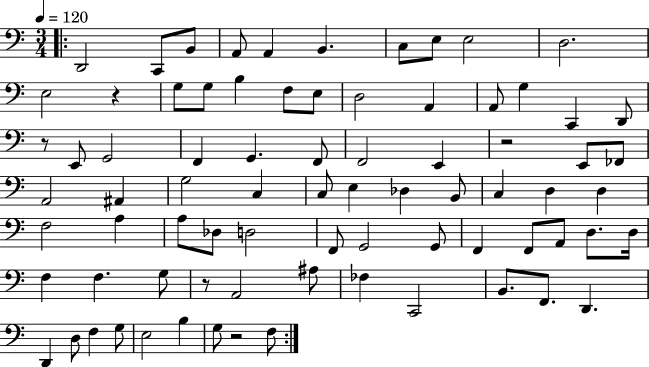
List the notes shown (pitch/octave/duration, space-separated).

D2/h C2/e B2/e A2/e A2/q B2/q. C3/e E3/e E3/h D3/h. E3/h R/q G3/e G3/e B3/q F3/e E3/e D3/h A2/q A2/e G3/q C2/q D2/e R/e E2/e G2/h F2/q G2/q. F2/e F2/h E2/q R/h E2/e Fb2/e A2/h A#2/q G3/h C3/q C3/e E3/q Db3/q B2/e C3/q D3/q D3/q F3/h A3/q A3/e Db3/e D3/h F2/e G2/h G2/e F2/q F2/e A2/e D3/e. D3/s F3/q F3/q. G3/e R/e A2/h A#3/e Fb3/q C2/h B2/e. F2/e. D2/q. D2/q D3/e F3/q G3/e E3/h B3/q G3/e R/h F3/e